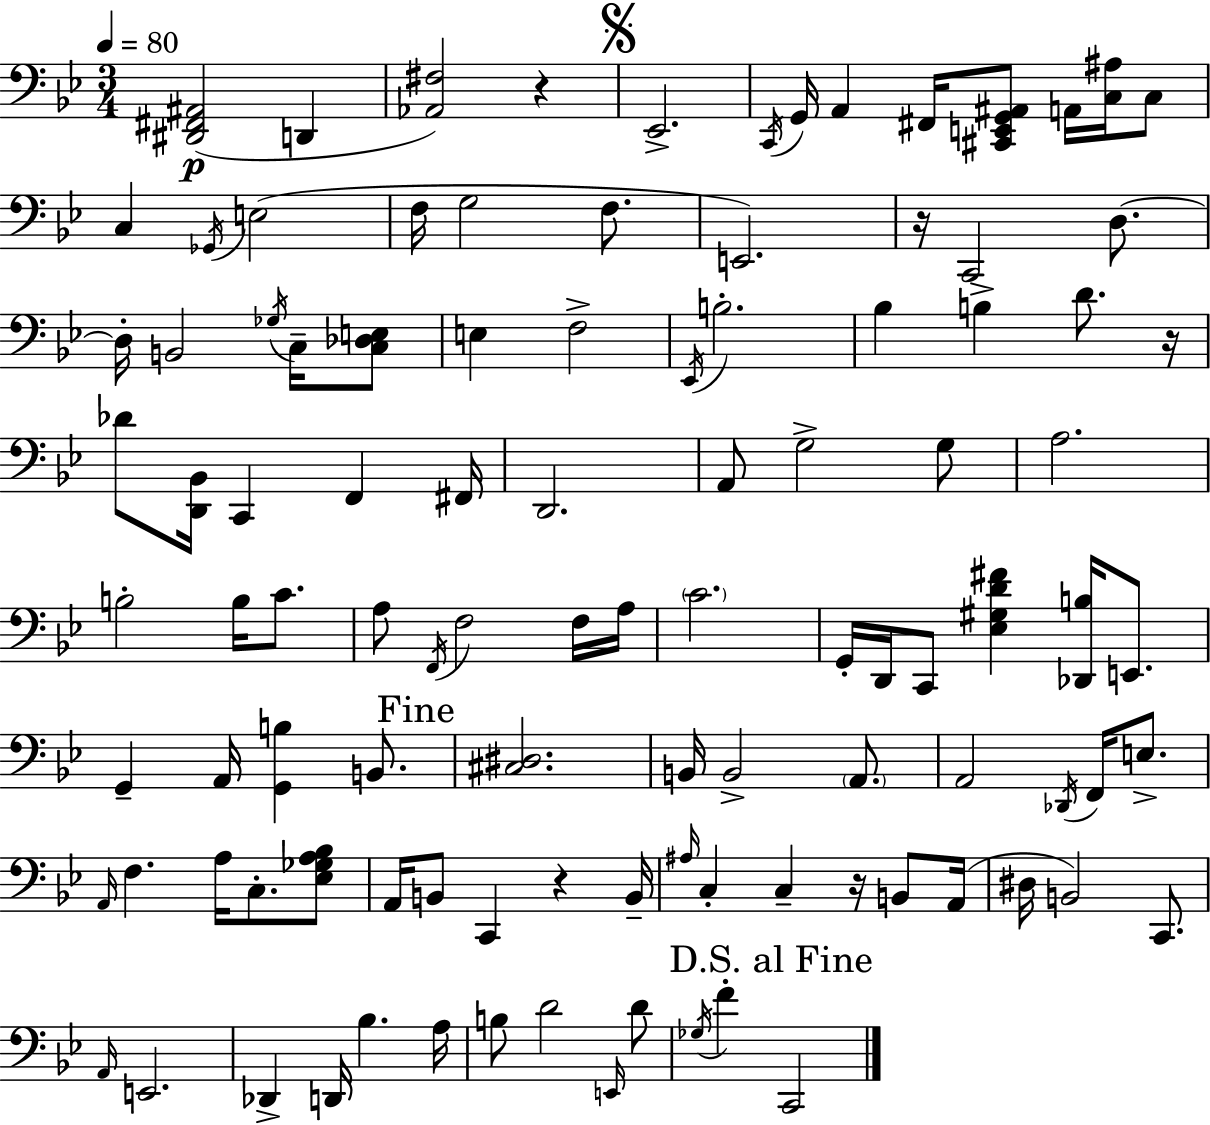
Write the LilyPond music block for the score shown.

{
  \clef bass
  \numericTimeSignature
  \time 3/4
  \key bes \major
  \tempo 4 = 80
  <dis, fis, ais,>2(\p d,4 | <aes, fis>2) r4 | \mark \markup { \musicglyph "scripts.segno" } ees,2.-> | \acciaccatura { c,16 } g,16 a,4 fis,16 <cis, e, g, ais,>8 a,16 <c ais>16 c8 | \break c4 \acciaccatura { ges,16 } e2( | f16 g2 f8. | e,2.) | r16 c,2 d8.~ | \break d16-. b,2 \acciaccatura { ges16 } c16-- <c des e>8 | e4 f2-> | \acciaccatura { ees,16 } b2.-. | bes4 b4-> d'8. r16 | \break des'8 <d, bes,>16 c,4 f,4 fis,16 | d,2. | a,8 g2-> g8 | a2. | \break b2-. b16 c'8. | a8 \acciaccatura { f,16 } f2 f16 a16 | \parenthesize c'2. | g,16-. d,16 c,8 <ees gis d' fis'>4 <des, b>16 e,8. | \break g,4-- a,16 <g, b>4 b,8. | \once \override Score.RehearsalMark.break-visibility = #begin-of-line-invisible \once \override Score.RehearsalMark.self-alignment-X = #RIGHT \mark "Fine" <cis dis>2. | b,16 b,2-> \parenthesize a,8. | a,2 \acciaccatura { des,16 } f,16 e8.-> | \break \grace { a,16 } f4. a16 c8.-. <ees ges a bes>8 | a,16 b,8 c,4 r4 b,16-- | \grace { ais16 } c4-. c4-- r16 b,8 a,16( | dis16 b,2) c,8. | \break \grace { a,16 } e,2. | des,4-> d,16 bes4. a16 | b8 d'2 \grace { e,16 } d'8 | \acciaccatura { ges16 } f'4-. c,2 | \break \once \override Score.RehearsalMark.break-visibility = #begin-of-line-invisible \once \override Score.RehearsalMark.self-alignment-X = #RIGHT \mark "D.S. al Fine" \bar "|."
}